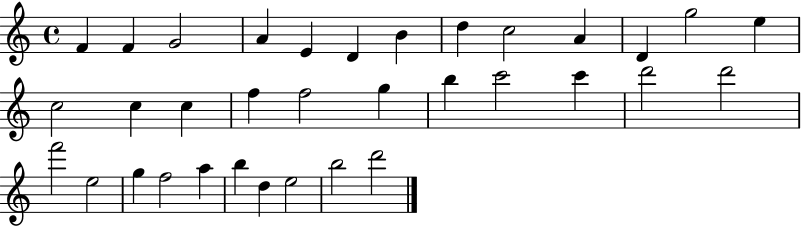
{
  \clef treble
  \time 4/4
  \defaultTimeSignature
  \key c \major
  f'4 f'4 g'2 | a'4 e'4 d'4 b'4 | d''4 c''2 a'4 | d'4 g''2 e''4 | \break c''2 c''4 c''4 | f''4 f''2 g''4 | b''4 c'''2 c'''4 | d'''2 d'''2 | \break f'''2 e''2 | g''4 f''2 a''4 | b''4 d''4 e''2 | b''2 d'''2 | \break \bar "|."
}